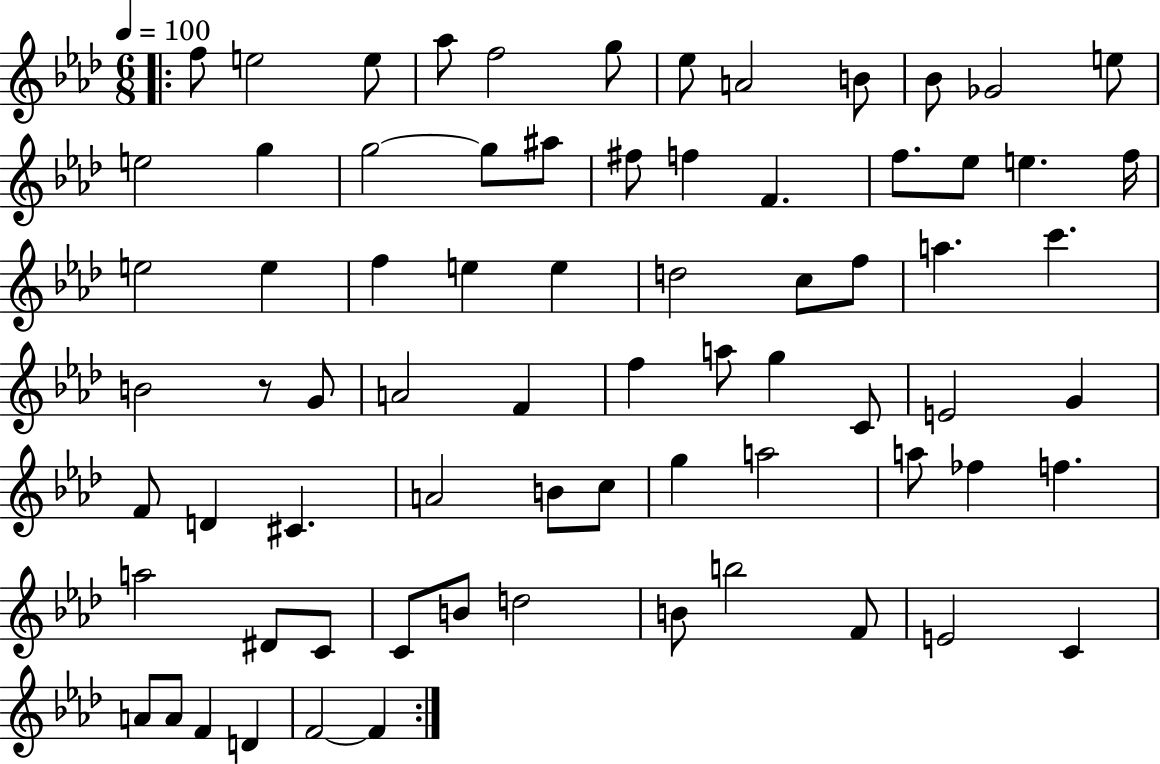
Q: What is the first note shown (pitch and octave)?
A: F5